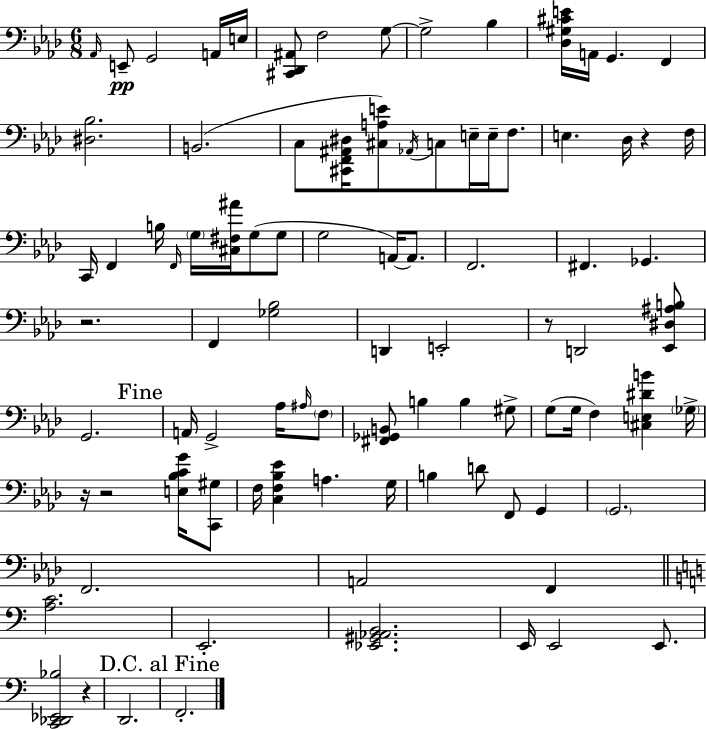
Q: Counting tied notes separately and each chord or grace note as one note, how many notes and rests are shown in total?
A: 91